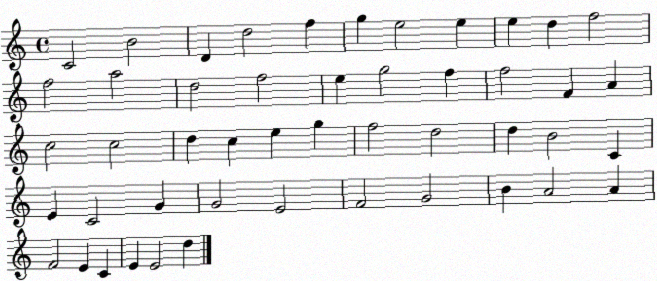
X:1
T:
M:C
L:1/8
K:C
C4 B4 | D2 d4 f2 | g2 e4 e2 | e2 d2 f4 |
f4 a4 | d4 f4 | e2 g4 f2 | f4 F2 A2 |
c4 c4 | d2 c2 e2 g2 | f4 d4 | d2 B4 C2 |
E2 C4 G2 | G4 E4 | F4 G4 | B2 A4 A2 |
F4 E2 C2 | E2 E4 d2 |]